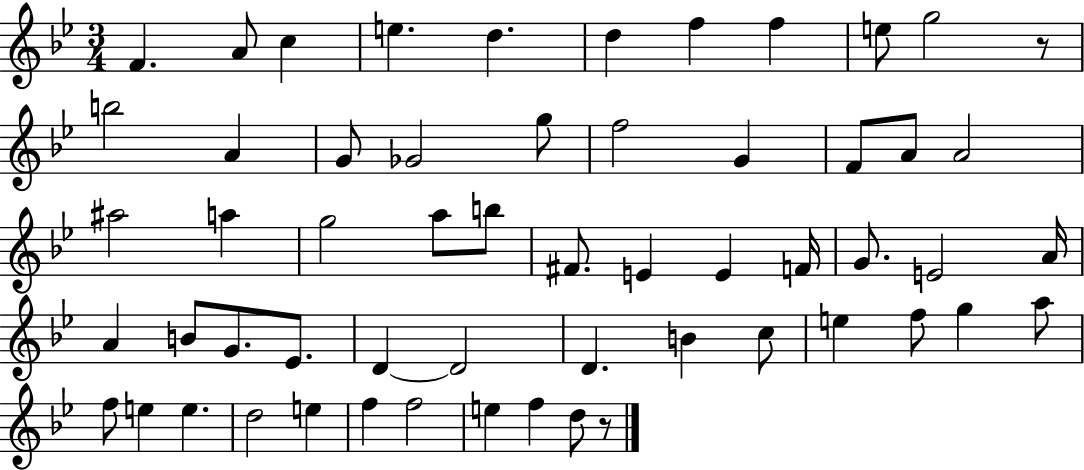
{
  \clef treble
  \numericTimeSignature
  \time 3/4
  \key bes \major
  f'4. a'8 c''4 | e''4. d''4. | d''4 f''4 f''4 | e''8 g''2 r8 | \break b''2 a'4 | g'8 ges'2 g''8 | f''2 g'4 | f'8 a'8 a'2 | \break ais''2 a''4 | g''2 a''8 b''8 | fis'8. e'4 e'4 f'16 | g'8. e'2 a'16 | \break a'4 b'8 g'8. ees'8. | d'4~ d'2 | d'4. b'4 c''8 | e''4 f''8 g''4 a''8 | \break f''8 e''4 e''4. | d''2 e''4 | f''4 f''2 | e''4 f''4 d''8 r8 | \break \bar "|."
}